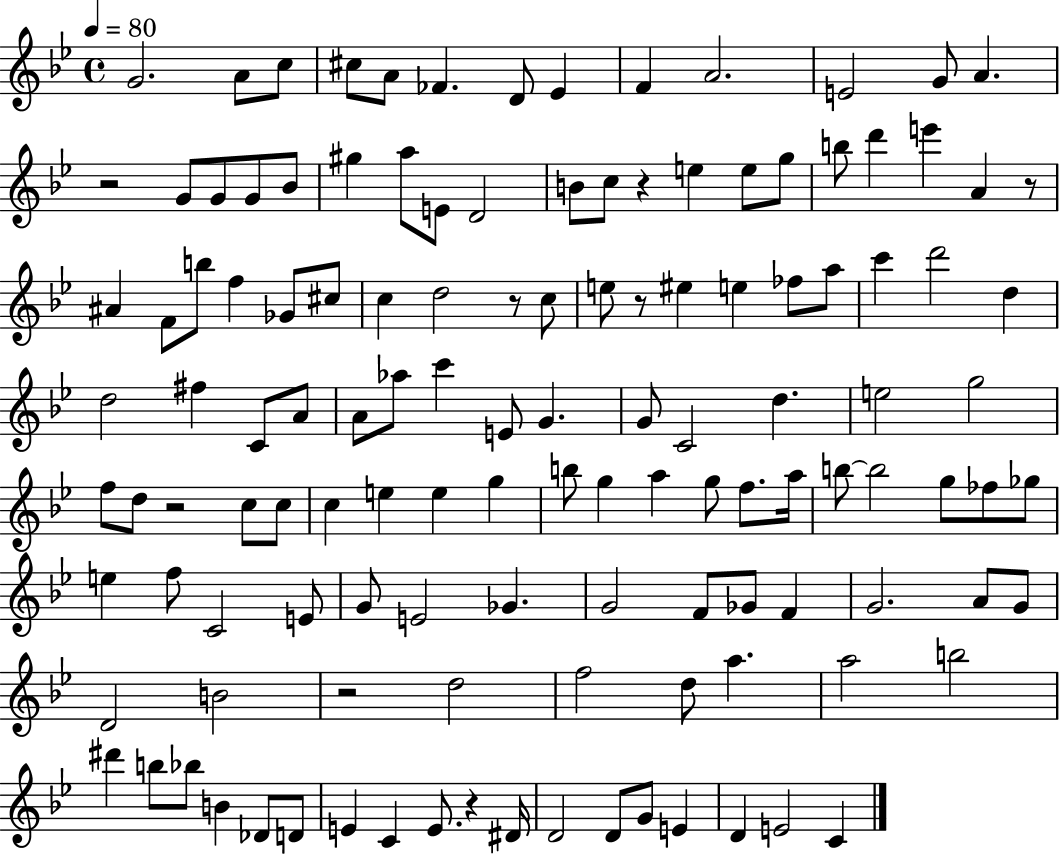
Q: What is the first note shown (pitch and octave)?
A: G4